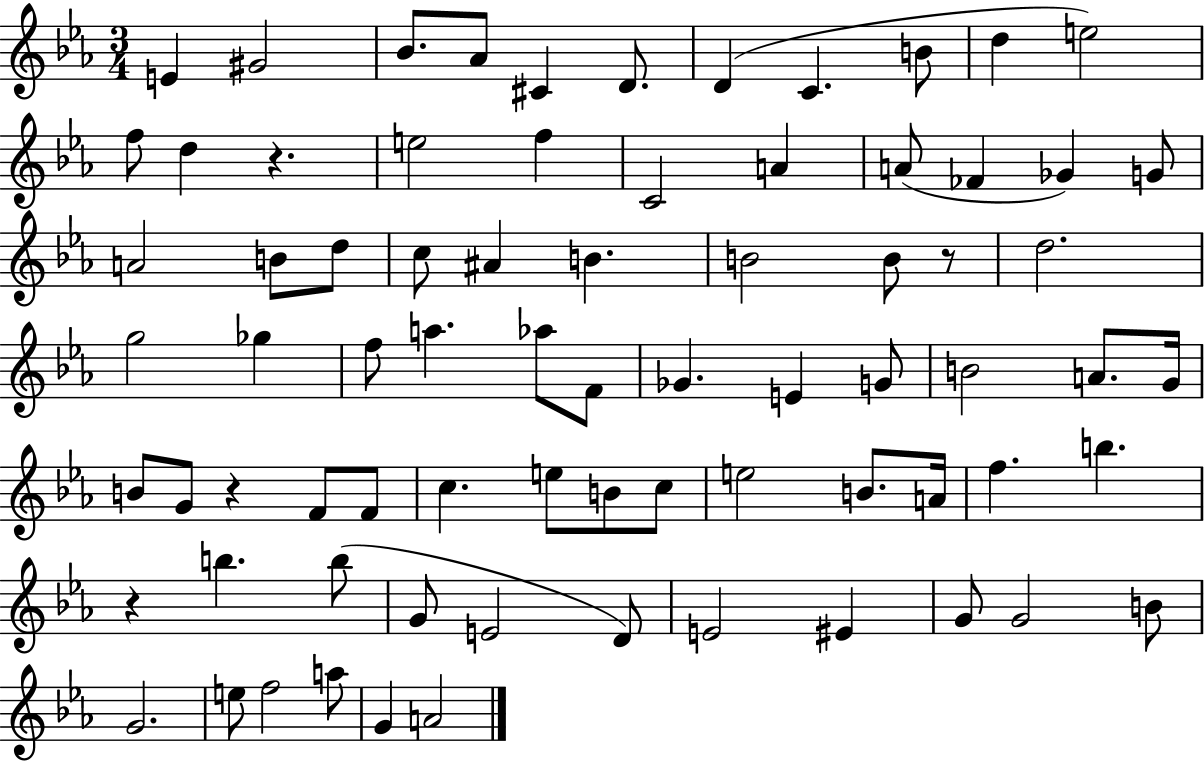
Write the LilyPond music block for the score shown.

{
  \clef treble
  \numericTimeSignature
  \time 3/4
  \key ees \major
  e'4 gis'2 | bes'8. aes'8 cis'4 d'8. | d'4( c'4. b'8 | d''4 e''2) | \break f''8 d''4 r4. | e''2 f''4 | c'2 a'4 | a'8( fes'4 ges'4) g'8 | \break a'2 b'8 d''8 | c''8 ais'4 b'4. | b'2 b'8 r8 | d''2. | \break g''2 ges''4 | f''8 a''4. aes''8 f'8 | ges'4. e'4 g'8 | b'2 a'8. g'16 | \break b'8 g'8 r4 f'8 f'8 | c''4. e''8 b'8 c''8 | e''2 b'8. a'16 | f''4. b''4. | \break r4 b''4. b''8( | g'8 e'2 d'8) | e'2 eis'4 | g'8 g'2 b'8 | \break g'2. | e''8 f''2 a''8 | g'4 a'2 | \bar "|."
}